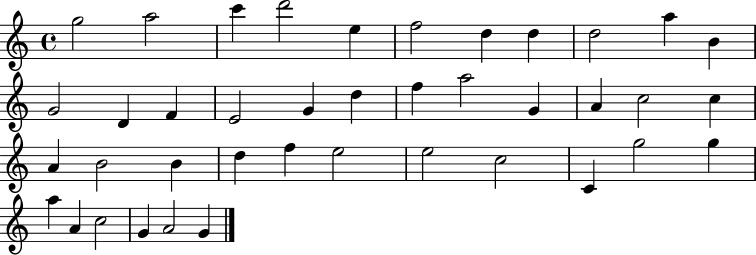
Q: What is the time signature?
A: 4/4